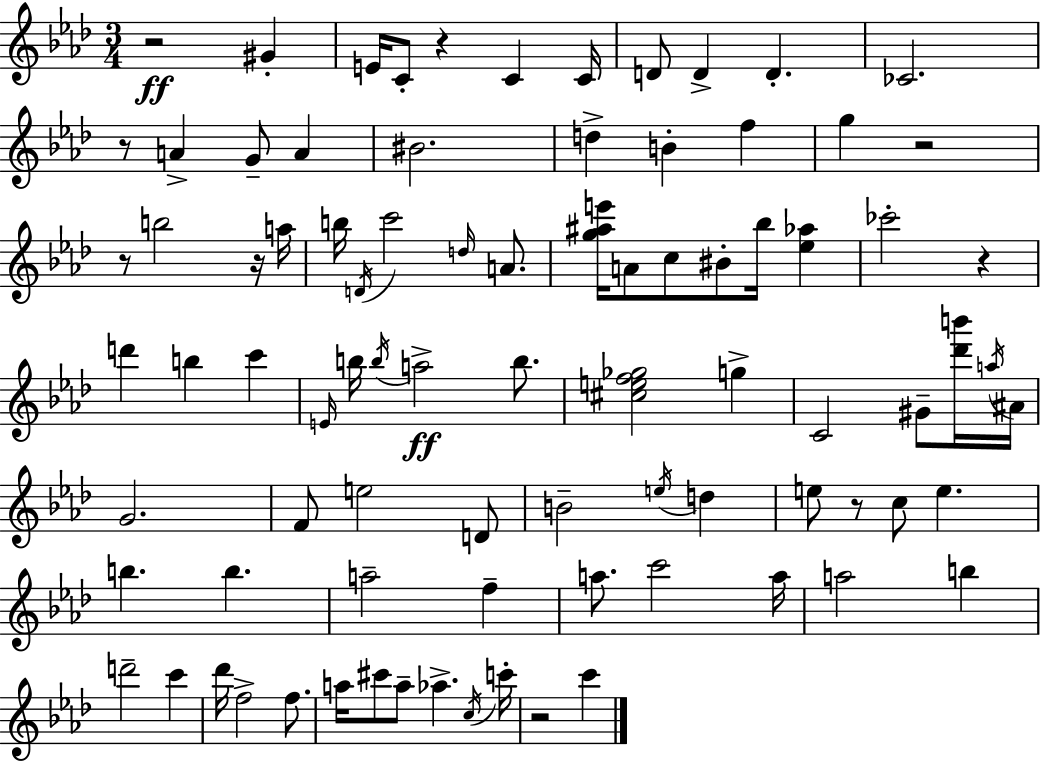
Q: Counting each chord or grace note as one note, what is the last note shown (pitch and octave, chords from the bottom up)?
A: C6